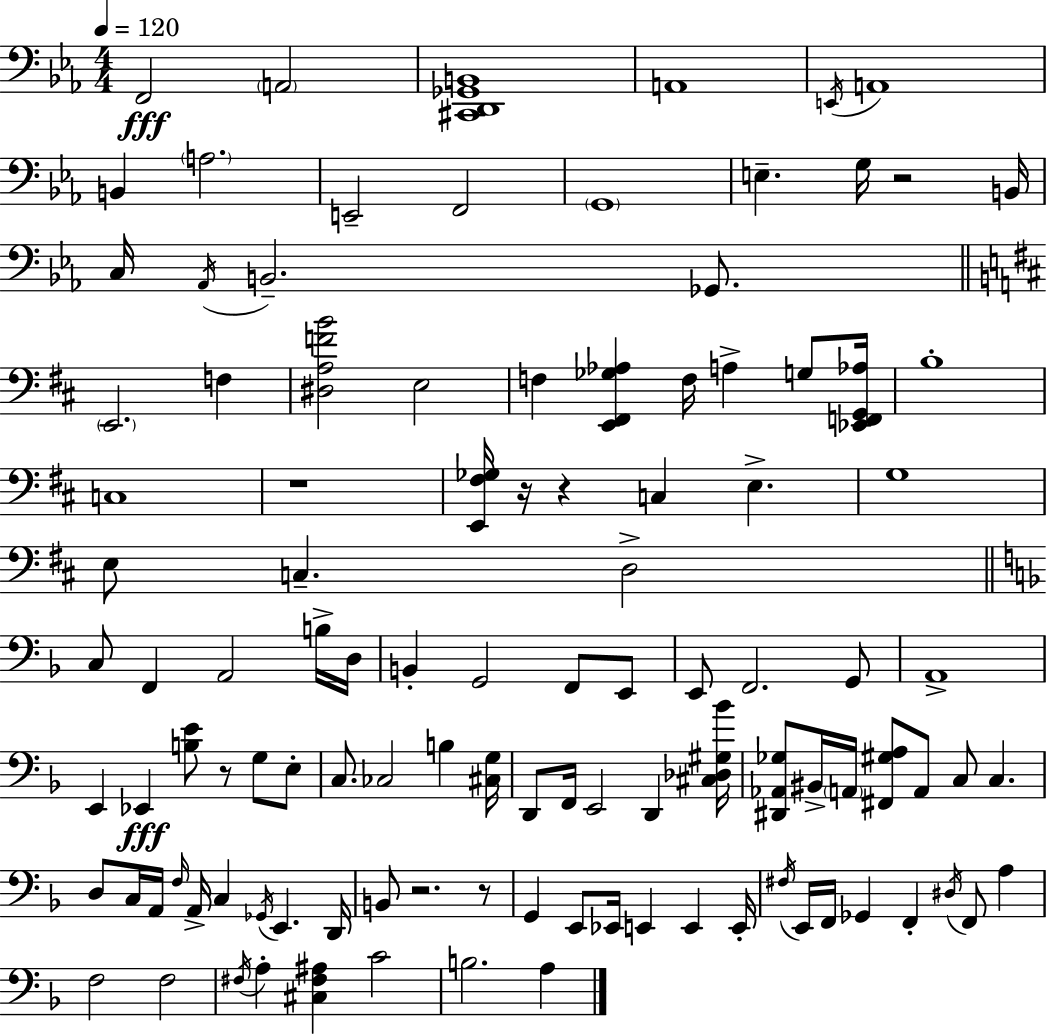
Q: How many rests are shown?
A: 7